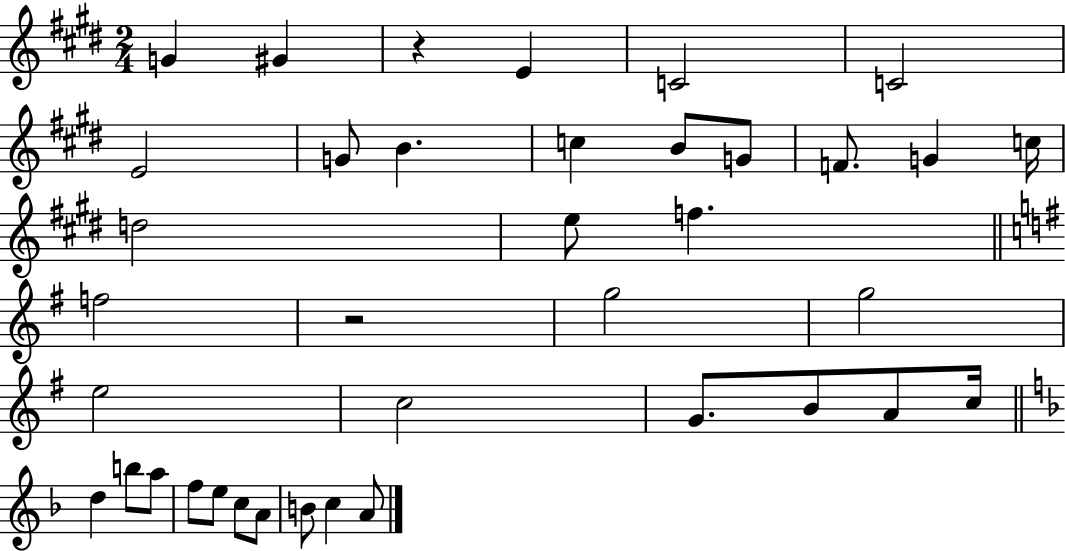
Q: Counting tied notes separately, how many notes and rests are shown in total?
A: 38